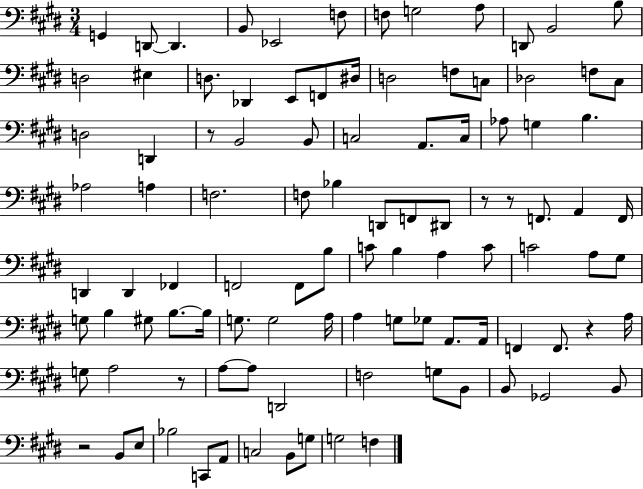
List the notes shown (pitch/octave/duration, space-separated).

G2/q D2/e D2/q. B2/e Eb2/h F3/e F3/e G3/h A3/e D2/e B2/h B3/e D3/h E#3/q D3/e. Db2/q E2/e F2/e D#3/s D3/h F3/e C3/e Db3/h F3/e C#3/e D3/h D2/q R/e B2/h B2/e C3/h A2/e. C3/s Ab3/e G3/q B3/q. Ab3/h A3/q F3/h. F3/e Bb3/q D2/e F2/e D#2/e R/e R/e F2/e. A2/q F2/s D2/q D2/q Fb2/q F2/h F2/e B3/e C4/e B3/q A3/q C4/e C4/h A3/e G#3/e G3/e B3/q G#3/e B3/e. B3/s G3/e. G3/h A3/s A3/q G3/e Gb3/e A2/e. A2/s F2/q F2/e. R/q A3/s G3/e A3/h R/e A3/e A3/e D2/h F3/h G3/e B2/e B2/e Gb2/h B2/e R/h B2/e E3/e Bb3/h C2/e A2/e C3/h B2/e G3/e G3/h F3/q